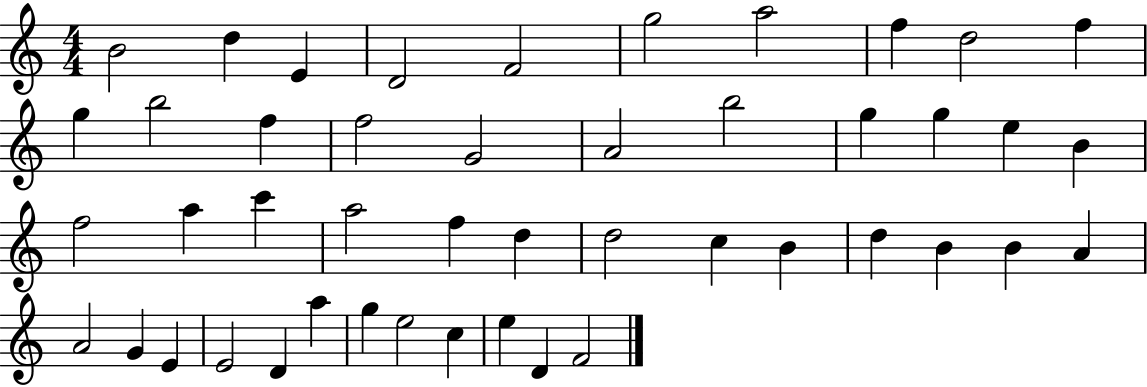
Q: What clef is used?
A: treble